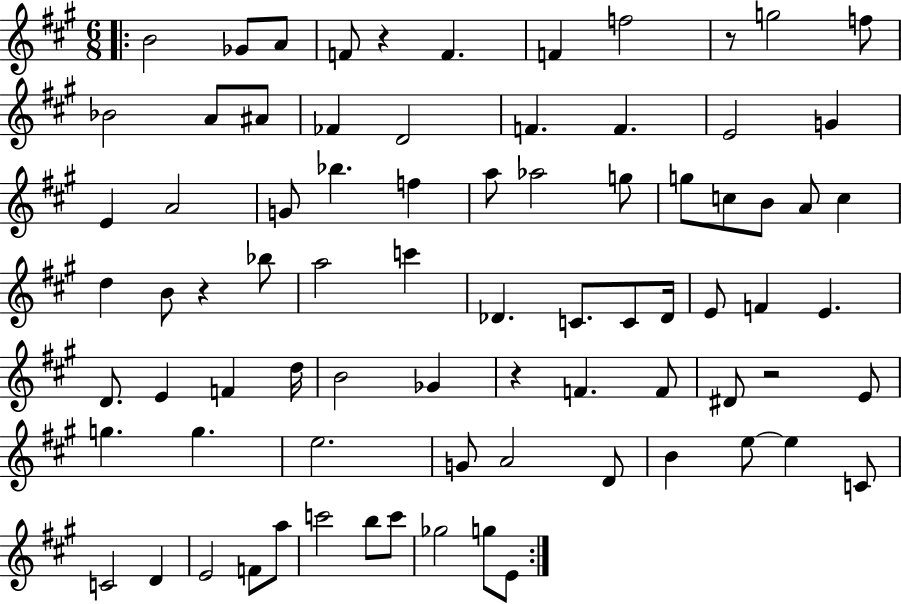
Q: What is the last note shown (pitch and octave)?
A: E4